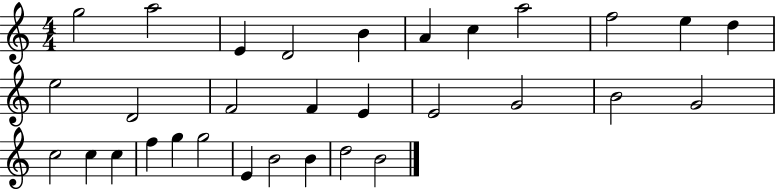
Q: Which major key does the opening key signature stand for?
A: C major